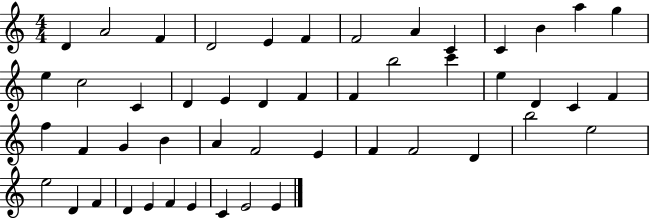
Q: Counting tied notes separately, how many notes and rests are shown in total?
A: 49